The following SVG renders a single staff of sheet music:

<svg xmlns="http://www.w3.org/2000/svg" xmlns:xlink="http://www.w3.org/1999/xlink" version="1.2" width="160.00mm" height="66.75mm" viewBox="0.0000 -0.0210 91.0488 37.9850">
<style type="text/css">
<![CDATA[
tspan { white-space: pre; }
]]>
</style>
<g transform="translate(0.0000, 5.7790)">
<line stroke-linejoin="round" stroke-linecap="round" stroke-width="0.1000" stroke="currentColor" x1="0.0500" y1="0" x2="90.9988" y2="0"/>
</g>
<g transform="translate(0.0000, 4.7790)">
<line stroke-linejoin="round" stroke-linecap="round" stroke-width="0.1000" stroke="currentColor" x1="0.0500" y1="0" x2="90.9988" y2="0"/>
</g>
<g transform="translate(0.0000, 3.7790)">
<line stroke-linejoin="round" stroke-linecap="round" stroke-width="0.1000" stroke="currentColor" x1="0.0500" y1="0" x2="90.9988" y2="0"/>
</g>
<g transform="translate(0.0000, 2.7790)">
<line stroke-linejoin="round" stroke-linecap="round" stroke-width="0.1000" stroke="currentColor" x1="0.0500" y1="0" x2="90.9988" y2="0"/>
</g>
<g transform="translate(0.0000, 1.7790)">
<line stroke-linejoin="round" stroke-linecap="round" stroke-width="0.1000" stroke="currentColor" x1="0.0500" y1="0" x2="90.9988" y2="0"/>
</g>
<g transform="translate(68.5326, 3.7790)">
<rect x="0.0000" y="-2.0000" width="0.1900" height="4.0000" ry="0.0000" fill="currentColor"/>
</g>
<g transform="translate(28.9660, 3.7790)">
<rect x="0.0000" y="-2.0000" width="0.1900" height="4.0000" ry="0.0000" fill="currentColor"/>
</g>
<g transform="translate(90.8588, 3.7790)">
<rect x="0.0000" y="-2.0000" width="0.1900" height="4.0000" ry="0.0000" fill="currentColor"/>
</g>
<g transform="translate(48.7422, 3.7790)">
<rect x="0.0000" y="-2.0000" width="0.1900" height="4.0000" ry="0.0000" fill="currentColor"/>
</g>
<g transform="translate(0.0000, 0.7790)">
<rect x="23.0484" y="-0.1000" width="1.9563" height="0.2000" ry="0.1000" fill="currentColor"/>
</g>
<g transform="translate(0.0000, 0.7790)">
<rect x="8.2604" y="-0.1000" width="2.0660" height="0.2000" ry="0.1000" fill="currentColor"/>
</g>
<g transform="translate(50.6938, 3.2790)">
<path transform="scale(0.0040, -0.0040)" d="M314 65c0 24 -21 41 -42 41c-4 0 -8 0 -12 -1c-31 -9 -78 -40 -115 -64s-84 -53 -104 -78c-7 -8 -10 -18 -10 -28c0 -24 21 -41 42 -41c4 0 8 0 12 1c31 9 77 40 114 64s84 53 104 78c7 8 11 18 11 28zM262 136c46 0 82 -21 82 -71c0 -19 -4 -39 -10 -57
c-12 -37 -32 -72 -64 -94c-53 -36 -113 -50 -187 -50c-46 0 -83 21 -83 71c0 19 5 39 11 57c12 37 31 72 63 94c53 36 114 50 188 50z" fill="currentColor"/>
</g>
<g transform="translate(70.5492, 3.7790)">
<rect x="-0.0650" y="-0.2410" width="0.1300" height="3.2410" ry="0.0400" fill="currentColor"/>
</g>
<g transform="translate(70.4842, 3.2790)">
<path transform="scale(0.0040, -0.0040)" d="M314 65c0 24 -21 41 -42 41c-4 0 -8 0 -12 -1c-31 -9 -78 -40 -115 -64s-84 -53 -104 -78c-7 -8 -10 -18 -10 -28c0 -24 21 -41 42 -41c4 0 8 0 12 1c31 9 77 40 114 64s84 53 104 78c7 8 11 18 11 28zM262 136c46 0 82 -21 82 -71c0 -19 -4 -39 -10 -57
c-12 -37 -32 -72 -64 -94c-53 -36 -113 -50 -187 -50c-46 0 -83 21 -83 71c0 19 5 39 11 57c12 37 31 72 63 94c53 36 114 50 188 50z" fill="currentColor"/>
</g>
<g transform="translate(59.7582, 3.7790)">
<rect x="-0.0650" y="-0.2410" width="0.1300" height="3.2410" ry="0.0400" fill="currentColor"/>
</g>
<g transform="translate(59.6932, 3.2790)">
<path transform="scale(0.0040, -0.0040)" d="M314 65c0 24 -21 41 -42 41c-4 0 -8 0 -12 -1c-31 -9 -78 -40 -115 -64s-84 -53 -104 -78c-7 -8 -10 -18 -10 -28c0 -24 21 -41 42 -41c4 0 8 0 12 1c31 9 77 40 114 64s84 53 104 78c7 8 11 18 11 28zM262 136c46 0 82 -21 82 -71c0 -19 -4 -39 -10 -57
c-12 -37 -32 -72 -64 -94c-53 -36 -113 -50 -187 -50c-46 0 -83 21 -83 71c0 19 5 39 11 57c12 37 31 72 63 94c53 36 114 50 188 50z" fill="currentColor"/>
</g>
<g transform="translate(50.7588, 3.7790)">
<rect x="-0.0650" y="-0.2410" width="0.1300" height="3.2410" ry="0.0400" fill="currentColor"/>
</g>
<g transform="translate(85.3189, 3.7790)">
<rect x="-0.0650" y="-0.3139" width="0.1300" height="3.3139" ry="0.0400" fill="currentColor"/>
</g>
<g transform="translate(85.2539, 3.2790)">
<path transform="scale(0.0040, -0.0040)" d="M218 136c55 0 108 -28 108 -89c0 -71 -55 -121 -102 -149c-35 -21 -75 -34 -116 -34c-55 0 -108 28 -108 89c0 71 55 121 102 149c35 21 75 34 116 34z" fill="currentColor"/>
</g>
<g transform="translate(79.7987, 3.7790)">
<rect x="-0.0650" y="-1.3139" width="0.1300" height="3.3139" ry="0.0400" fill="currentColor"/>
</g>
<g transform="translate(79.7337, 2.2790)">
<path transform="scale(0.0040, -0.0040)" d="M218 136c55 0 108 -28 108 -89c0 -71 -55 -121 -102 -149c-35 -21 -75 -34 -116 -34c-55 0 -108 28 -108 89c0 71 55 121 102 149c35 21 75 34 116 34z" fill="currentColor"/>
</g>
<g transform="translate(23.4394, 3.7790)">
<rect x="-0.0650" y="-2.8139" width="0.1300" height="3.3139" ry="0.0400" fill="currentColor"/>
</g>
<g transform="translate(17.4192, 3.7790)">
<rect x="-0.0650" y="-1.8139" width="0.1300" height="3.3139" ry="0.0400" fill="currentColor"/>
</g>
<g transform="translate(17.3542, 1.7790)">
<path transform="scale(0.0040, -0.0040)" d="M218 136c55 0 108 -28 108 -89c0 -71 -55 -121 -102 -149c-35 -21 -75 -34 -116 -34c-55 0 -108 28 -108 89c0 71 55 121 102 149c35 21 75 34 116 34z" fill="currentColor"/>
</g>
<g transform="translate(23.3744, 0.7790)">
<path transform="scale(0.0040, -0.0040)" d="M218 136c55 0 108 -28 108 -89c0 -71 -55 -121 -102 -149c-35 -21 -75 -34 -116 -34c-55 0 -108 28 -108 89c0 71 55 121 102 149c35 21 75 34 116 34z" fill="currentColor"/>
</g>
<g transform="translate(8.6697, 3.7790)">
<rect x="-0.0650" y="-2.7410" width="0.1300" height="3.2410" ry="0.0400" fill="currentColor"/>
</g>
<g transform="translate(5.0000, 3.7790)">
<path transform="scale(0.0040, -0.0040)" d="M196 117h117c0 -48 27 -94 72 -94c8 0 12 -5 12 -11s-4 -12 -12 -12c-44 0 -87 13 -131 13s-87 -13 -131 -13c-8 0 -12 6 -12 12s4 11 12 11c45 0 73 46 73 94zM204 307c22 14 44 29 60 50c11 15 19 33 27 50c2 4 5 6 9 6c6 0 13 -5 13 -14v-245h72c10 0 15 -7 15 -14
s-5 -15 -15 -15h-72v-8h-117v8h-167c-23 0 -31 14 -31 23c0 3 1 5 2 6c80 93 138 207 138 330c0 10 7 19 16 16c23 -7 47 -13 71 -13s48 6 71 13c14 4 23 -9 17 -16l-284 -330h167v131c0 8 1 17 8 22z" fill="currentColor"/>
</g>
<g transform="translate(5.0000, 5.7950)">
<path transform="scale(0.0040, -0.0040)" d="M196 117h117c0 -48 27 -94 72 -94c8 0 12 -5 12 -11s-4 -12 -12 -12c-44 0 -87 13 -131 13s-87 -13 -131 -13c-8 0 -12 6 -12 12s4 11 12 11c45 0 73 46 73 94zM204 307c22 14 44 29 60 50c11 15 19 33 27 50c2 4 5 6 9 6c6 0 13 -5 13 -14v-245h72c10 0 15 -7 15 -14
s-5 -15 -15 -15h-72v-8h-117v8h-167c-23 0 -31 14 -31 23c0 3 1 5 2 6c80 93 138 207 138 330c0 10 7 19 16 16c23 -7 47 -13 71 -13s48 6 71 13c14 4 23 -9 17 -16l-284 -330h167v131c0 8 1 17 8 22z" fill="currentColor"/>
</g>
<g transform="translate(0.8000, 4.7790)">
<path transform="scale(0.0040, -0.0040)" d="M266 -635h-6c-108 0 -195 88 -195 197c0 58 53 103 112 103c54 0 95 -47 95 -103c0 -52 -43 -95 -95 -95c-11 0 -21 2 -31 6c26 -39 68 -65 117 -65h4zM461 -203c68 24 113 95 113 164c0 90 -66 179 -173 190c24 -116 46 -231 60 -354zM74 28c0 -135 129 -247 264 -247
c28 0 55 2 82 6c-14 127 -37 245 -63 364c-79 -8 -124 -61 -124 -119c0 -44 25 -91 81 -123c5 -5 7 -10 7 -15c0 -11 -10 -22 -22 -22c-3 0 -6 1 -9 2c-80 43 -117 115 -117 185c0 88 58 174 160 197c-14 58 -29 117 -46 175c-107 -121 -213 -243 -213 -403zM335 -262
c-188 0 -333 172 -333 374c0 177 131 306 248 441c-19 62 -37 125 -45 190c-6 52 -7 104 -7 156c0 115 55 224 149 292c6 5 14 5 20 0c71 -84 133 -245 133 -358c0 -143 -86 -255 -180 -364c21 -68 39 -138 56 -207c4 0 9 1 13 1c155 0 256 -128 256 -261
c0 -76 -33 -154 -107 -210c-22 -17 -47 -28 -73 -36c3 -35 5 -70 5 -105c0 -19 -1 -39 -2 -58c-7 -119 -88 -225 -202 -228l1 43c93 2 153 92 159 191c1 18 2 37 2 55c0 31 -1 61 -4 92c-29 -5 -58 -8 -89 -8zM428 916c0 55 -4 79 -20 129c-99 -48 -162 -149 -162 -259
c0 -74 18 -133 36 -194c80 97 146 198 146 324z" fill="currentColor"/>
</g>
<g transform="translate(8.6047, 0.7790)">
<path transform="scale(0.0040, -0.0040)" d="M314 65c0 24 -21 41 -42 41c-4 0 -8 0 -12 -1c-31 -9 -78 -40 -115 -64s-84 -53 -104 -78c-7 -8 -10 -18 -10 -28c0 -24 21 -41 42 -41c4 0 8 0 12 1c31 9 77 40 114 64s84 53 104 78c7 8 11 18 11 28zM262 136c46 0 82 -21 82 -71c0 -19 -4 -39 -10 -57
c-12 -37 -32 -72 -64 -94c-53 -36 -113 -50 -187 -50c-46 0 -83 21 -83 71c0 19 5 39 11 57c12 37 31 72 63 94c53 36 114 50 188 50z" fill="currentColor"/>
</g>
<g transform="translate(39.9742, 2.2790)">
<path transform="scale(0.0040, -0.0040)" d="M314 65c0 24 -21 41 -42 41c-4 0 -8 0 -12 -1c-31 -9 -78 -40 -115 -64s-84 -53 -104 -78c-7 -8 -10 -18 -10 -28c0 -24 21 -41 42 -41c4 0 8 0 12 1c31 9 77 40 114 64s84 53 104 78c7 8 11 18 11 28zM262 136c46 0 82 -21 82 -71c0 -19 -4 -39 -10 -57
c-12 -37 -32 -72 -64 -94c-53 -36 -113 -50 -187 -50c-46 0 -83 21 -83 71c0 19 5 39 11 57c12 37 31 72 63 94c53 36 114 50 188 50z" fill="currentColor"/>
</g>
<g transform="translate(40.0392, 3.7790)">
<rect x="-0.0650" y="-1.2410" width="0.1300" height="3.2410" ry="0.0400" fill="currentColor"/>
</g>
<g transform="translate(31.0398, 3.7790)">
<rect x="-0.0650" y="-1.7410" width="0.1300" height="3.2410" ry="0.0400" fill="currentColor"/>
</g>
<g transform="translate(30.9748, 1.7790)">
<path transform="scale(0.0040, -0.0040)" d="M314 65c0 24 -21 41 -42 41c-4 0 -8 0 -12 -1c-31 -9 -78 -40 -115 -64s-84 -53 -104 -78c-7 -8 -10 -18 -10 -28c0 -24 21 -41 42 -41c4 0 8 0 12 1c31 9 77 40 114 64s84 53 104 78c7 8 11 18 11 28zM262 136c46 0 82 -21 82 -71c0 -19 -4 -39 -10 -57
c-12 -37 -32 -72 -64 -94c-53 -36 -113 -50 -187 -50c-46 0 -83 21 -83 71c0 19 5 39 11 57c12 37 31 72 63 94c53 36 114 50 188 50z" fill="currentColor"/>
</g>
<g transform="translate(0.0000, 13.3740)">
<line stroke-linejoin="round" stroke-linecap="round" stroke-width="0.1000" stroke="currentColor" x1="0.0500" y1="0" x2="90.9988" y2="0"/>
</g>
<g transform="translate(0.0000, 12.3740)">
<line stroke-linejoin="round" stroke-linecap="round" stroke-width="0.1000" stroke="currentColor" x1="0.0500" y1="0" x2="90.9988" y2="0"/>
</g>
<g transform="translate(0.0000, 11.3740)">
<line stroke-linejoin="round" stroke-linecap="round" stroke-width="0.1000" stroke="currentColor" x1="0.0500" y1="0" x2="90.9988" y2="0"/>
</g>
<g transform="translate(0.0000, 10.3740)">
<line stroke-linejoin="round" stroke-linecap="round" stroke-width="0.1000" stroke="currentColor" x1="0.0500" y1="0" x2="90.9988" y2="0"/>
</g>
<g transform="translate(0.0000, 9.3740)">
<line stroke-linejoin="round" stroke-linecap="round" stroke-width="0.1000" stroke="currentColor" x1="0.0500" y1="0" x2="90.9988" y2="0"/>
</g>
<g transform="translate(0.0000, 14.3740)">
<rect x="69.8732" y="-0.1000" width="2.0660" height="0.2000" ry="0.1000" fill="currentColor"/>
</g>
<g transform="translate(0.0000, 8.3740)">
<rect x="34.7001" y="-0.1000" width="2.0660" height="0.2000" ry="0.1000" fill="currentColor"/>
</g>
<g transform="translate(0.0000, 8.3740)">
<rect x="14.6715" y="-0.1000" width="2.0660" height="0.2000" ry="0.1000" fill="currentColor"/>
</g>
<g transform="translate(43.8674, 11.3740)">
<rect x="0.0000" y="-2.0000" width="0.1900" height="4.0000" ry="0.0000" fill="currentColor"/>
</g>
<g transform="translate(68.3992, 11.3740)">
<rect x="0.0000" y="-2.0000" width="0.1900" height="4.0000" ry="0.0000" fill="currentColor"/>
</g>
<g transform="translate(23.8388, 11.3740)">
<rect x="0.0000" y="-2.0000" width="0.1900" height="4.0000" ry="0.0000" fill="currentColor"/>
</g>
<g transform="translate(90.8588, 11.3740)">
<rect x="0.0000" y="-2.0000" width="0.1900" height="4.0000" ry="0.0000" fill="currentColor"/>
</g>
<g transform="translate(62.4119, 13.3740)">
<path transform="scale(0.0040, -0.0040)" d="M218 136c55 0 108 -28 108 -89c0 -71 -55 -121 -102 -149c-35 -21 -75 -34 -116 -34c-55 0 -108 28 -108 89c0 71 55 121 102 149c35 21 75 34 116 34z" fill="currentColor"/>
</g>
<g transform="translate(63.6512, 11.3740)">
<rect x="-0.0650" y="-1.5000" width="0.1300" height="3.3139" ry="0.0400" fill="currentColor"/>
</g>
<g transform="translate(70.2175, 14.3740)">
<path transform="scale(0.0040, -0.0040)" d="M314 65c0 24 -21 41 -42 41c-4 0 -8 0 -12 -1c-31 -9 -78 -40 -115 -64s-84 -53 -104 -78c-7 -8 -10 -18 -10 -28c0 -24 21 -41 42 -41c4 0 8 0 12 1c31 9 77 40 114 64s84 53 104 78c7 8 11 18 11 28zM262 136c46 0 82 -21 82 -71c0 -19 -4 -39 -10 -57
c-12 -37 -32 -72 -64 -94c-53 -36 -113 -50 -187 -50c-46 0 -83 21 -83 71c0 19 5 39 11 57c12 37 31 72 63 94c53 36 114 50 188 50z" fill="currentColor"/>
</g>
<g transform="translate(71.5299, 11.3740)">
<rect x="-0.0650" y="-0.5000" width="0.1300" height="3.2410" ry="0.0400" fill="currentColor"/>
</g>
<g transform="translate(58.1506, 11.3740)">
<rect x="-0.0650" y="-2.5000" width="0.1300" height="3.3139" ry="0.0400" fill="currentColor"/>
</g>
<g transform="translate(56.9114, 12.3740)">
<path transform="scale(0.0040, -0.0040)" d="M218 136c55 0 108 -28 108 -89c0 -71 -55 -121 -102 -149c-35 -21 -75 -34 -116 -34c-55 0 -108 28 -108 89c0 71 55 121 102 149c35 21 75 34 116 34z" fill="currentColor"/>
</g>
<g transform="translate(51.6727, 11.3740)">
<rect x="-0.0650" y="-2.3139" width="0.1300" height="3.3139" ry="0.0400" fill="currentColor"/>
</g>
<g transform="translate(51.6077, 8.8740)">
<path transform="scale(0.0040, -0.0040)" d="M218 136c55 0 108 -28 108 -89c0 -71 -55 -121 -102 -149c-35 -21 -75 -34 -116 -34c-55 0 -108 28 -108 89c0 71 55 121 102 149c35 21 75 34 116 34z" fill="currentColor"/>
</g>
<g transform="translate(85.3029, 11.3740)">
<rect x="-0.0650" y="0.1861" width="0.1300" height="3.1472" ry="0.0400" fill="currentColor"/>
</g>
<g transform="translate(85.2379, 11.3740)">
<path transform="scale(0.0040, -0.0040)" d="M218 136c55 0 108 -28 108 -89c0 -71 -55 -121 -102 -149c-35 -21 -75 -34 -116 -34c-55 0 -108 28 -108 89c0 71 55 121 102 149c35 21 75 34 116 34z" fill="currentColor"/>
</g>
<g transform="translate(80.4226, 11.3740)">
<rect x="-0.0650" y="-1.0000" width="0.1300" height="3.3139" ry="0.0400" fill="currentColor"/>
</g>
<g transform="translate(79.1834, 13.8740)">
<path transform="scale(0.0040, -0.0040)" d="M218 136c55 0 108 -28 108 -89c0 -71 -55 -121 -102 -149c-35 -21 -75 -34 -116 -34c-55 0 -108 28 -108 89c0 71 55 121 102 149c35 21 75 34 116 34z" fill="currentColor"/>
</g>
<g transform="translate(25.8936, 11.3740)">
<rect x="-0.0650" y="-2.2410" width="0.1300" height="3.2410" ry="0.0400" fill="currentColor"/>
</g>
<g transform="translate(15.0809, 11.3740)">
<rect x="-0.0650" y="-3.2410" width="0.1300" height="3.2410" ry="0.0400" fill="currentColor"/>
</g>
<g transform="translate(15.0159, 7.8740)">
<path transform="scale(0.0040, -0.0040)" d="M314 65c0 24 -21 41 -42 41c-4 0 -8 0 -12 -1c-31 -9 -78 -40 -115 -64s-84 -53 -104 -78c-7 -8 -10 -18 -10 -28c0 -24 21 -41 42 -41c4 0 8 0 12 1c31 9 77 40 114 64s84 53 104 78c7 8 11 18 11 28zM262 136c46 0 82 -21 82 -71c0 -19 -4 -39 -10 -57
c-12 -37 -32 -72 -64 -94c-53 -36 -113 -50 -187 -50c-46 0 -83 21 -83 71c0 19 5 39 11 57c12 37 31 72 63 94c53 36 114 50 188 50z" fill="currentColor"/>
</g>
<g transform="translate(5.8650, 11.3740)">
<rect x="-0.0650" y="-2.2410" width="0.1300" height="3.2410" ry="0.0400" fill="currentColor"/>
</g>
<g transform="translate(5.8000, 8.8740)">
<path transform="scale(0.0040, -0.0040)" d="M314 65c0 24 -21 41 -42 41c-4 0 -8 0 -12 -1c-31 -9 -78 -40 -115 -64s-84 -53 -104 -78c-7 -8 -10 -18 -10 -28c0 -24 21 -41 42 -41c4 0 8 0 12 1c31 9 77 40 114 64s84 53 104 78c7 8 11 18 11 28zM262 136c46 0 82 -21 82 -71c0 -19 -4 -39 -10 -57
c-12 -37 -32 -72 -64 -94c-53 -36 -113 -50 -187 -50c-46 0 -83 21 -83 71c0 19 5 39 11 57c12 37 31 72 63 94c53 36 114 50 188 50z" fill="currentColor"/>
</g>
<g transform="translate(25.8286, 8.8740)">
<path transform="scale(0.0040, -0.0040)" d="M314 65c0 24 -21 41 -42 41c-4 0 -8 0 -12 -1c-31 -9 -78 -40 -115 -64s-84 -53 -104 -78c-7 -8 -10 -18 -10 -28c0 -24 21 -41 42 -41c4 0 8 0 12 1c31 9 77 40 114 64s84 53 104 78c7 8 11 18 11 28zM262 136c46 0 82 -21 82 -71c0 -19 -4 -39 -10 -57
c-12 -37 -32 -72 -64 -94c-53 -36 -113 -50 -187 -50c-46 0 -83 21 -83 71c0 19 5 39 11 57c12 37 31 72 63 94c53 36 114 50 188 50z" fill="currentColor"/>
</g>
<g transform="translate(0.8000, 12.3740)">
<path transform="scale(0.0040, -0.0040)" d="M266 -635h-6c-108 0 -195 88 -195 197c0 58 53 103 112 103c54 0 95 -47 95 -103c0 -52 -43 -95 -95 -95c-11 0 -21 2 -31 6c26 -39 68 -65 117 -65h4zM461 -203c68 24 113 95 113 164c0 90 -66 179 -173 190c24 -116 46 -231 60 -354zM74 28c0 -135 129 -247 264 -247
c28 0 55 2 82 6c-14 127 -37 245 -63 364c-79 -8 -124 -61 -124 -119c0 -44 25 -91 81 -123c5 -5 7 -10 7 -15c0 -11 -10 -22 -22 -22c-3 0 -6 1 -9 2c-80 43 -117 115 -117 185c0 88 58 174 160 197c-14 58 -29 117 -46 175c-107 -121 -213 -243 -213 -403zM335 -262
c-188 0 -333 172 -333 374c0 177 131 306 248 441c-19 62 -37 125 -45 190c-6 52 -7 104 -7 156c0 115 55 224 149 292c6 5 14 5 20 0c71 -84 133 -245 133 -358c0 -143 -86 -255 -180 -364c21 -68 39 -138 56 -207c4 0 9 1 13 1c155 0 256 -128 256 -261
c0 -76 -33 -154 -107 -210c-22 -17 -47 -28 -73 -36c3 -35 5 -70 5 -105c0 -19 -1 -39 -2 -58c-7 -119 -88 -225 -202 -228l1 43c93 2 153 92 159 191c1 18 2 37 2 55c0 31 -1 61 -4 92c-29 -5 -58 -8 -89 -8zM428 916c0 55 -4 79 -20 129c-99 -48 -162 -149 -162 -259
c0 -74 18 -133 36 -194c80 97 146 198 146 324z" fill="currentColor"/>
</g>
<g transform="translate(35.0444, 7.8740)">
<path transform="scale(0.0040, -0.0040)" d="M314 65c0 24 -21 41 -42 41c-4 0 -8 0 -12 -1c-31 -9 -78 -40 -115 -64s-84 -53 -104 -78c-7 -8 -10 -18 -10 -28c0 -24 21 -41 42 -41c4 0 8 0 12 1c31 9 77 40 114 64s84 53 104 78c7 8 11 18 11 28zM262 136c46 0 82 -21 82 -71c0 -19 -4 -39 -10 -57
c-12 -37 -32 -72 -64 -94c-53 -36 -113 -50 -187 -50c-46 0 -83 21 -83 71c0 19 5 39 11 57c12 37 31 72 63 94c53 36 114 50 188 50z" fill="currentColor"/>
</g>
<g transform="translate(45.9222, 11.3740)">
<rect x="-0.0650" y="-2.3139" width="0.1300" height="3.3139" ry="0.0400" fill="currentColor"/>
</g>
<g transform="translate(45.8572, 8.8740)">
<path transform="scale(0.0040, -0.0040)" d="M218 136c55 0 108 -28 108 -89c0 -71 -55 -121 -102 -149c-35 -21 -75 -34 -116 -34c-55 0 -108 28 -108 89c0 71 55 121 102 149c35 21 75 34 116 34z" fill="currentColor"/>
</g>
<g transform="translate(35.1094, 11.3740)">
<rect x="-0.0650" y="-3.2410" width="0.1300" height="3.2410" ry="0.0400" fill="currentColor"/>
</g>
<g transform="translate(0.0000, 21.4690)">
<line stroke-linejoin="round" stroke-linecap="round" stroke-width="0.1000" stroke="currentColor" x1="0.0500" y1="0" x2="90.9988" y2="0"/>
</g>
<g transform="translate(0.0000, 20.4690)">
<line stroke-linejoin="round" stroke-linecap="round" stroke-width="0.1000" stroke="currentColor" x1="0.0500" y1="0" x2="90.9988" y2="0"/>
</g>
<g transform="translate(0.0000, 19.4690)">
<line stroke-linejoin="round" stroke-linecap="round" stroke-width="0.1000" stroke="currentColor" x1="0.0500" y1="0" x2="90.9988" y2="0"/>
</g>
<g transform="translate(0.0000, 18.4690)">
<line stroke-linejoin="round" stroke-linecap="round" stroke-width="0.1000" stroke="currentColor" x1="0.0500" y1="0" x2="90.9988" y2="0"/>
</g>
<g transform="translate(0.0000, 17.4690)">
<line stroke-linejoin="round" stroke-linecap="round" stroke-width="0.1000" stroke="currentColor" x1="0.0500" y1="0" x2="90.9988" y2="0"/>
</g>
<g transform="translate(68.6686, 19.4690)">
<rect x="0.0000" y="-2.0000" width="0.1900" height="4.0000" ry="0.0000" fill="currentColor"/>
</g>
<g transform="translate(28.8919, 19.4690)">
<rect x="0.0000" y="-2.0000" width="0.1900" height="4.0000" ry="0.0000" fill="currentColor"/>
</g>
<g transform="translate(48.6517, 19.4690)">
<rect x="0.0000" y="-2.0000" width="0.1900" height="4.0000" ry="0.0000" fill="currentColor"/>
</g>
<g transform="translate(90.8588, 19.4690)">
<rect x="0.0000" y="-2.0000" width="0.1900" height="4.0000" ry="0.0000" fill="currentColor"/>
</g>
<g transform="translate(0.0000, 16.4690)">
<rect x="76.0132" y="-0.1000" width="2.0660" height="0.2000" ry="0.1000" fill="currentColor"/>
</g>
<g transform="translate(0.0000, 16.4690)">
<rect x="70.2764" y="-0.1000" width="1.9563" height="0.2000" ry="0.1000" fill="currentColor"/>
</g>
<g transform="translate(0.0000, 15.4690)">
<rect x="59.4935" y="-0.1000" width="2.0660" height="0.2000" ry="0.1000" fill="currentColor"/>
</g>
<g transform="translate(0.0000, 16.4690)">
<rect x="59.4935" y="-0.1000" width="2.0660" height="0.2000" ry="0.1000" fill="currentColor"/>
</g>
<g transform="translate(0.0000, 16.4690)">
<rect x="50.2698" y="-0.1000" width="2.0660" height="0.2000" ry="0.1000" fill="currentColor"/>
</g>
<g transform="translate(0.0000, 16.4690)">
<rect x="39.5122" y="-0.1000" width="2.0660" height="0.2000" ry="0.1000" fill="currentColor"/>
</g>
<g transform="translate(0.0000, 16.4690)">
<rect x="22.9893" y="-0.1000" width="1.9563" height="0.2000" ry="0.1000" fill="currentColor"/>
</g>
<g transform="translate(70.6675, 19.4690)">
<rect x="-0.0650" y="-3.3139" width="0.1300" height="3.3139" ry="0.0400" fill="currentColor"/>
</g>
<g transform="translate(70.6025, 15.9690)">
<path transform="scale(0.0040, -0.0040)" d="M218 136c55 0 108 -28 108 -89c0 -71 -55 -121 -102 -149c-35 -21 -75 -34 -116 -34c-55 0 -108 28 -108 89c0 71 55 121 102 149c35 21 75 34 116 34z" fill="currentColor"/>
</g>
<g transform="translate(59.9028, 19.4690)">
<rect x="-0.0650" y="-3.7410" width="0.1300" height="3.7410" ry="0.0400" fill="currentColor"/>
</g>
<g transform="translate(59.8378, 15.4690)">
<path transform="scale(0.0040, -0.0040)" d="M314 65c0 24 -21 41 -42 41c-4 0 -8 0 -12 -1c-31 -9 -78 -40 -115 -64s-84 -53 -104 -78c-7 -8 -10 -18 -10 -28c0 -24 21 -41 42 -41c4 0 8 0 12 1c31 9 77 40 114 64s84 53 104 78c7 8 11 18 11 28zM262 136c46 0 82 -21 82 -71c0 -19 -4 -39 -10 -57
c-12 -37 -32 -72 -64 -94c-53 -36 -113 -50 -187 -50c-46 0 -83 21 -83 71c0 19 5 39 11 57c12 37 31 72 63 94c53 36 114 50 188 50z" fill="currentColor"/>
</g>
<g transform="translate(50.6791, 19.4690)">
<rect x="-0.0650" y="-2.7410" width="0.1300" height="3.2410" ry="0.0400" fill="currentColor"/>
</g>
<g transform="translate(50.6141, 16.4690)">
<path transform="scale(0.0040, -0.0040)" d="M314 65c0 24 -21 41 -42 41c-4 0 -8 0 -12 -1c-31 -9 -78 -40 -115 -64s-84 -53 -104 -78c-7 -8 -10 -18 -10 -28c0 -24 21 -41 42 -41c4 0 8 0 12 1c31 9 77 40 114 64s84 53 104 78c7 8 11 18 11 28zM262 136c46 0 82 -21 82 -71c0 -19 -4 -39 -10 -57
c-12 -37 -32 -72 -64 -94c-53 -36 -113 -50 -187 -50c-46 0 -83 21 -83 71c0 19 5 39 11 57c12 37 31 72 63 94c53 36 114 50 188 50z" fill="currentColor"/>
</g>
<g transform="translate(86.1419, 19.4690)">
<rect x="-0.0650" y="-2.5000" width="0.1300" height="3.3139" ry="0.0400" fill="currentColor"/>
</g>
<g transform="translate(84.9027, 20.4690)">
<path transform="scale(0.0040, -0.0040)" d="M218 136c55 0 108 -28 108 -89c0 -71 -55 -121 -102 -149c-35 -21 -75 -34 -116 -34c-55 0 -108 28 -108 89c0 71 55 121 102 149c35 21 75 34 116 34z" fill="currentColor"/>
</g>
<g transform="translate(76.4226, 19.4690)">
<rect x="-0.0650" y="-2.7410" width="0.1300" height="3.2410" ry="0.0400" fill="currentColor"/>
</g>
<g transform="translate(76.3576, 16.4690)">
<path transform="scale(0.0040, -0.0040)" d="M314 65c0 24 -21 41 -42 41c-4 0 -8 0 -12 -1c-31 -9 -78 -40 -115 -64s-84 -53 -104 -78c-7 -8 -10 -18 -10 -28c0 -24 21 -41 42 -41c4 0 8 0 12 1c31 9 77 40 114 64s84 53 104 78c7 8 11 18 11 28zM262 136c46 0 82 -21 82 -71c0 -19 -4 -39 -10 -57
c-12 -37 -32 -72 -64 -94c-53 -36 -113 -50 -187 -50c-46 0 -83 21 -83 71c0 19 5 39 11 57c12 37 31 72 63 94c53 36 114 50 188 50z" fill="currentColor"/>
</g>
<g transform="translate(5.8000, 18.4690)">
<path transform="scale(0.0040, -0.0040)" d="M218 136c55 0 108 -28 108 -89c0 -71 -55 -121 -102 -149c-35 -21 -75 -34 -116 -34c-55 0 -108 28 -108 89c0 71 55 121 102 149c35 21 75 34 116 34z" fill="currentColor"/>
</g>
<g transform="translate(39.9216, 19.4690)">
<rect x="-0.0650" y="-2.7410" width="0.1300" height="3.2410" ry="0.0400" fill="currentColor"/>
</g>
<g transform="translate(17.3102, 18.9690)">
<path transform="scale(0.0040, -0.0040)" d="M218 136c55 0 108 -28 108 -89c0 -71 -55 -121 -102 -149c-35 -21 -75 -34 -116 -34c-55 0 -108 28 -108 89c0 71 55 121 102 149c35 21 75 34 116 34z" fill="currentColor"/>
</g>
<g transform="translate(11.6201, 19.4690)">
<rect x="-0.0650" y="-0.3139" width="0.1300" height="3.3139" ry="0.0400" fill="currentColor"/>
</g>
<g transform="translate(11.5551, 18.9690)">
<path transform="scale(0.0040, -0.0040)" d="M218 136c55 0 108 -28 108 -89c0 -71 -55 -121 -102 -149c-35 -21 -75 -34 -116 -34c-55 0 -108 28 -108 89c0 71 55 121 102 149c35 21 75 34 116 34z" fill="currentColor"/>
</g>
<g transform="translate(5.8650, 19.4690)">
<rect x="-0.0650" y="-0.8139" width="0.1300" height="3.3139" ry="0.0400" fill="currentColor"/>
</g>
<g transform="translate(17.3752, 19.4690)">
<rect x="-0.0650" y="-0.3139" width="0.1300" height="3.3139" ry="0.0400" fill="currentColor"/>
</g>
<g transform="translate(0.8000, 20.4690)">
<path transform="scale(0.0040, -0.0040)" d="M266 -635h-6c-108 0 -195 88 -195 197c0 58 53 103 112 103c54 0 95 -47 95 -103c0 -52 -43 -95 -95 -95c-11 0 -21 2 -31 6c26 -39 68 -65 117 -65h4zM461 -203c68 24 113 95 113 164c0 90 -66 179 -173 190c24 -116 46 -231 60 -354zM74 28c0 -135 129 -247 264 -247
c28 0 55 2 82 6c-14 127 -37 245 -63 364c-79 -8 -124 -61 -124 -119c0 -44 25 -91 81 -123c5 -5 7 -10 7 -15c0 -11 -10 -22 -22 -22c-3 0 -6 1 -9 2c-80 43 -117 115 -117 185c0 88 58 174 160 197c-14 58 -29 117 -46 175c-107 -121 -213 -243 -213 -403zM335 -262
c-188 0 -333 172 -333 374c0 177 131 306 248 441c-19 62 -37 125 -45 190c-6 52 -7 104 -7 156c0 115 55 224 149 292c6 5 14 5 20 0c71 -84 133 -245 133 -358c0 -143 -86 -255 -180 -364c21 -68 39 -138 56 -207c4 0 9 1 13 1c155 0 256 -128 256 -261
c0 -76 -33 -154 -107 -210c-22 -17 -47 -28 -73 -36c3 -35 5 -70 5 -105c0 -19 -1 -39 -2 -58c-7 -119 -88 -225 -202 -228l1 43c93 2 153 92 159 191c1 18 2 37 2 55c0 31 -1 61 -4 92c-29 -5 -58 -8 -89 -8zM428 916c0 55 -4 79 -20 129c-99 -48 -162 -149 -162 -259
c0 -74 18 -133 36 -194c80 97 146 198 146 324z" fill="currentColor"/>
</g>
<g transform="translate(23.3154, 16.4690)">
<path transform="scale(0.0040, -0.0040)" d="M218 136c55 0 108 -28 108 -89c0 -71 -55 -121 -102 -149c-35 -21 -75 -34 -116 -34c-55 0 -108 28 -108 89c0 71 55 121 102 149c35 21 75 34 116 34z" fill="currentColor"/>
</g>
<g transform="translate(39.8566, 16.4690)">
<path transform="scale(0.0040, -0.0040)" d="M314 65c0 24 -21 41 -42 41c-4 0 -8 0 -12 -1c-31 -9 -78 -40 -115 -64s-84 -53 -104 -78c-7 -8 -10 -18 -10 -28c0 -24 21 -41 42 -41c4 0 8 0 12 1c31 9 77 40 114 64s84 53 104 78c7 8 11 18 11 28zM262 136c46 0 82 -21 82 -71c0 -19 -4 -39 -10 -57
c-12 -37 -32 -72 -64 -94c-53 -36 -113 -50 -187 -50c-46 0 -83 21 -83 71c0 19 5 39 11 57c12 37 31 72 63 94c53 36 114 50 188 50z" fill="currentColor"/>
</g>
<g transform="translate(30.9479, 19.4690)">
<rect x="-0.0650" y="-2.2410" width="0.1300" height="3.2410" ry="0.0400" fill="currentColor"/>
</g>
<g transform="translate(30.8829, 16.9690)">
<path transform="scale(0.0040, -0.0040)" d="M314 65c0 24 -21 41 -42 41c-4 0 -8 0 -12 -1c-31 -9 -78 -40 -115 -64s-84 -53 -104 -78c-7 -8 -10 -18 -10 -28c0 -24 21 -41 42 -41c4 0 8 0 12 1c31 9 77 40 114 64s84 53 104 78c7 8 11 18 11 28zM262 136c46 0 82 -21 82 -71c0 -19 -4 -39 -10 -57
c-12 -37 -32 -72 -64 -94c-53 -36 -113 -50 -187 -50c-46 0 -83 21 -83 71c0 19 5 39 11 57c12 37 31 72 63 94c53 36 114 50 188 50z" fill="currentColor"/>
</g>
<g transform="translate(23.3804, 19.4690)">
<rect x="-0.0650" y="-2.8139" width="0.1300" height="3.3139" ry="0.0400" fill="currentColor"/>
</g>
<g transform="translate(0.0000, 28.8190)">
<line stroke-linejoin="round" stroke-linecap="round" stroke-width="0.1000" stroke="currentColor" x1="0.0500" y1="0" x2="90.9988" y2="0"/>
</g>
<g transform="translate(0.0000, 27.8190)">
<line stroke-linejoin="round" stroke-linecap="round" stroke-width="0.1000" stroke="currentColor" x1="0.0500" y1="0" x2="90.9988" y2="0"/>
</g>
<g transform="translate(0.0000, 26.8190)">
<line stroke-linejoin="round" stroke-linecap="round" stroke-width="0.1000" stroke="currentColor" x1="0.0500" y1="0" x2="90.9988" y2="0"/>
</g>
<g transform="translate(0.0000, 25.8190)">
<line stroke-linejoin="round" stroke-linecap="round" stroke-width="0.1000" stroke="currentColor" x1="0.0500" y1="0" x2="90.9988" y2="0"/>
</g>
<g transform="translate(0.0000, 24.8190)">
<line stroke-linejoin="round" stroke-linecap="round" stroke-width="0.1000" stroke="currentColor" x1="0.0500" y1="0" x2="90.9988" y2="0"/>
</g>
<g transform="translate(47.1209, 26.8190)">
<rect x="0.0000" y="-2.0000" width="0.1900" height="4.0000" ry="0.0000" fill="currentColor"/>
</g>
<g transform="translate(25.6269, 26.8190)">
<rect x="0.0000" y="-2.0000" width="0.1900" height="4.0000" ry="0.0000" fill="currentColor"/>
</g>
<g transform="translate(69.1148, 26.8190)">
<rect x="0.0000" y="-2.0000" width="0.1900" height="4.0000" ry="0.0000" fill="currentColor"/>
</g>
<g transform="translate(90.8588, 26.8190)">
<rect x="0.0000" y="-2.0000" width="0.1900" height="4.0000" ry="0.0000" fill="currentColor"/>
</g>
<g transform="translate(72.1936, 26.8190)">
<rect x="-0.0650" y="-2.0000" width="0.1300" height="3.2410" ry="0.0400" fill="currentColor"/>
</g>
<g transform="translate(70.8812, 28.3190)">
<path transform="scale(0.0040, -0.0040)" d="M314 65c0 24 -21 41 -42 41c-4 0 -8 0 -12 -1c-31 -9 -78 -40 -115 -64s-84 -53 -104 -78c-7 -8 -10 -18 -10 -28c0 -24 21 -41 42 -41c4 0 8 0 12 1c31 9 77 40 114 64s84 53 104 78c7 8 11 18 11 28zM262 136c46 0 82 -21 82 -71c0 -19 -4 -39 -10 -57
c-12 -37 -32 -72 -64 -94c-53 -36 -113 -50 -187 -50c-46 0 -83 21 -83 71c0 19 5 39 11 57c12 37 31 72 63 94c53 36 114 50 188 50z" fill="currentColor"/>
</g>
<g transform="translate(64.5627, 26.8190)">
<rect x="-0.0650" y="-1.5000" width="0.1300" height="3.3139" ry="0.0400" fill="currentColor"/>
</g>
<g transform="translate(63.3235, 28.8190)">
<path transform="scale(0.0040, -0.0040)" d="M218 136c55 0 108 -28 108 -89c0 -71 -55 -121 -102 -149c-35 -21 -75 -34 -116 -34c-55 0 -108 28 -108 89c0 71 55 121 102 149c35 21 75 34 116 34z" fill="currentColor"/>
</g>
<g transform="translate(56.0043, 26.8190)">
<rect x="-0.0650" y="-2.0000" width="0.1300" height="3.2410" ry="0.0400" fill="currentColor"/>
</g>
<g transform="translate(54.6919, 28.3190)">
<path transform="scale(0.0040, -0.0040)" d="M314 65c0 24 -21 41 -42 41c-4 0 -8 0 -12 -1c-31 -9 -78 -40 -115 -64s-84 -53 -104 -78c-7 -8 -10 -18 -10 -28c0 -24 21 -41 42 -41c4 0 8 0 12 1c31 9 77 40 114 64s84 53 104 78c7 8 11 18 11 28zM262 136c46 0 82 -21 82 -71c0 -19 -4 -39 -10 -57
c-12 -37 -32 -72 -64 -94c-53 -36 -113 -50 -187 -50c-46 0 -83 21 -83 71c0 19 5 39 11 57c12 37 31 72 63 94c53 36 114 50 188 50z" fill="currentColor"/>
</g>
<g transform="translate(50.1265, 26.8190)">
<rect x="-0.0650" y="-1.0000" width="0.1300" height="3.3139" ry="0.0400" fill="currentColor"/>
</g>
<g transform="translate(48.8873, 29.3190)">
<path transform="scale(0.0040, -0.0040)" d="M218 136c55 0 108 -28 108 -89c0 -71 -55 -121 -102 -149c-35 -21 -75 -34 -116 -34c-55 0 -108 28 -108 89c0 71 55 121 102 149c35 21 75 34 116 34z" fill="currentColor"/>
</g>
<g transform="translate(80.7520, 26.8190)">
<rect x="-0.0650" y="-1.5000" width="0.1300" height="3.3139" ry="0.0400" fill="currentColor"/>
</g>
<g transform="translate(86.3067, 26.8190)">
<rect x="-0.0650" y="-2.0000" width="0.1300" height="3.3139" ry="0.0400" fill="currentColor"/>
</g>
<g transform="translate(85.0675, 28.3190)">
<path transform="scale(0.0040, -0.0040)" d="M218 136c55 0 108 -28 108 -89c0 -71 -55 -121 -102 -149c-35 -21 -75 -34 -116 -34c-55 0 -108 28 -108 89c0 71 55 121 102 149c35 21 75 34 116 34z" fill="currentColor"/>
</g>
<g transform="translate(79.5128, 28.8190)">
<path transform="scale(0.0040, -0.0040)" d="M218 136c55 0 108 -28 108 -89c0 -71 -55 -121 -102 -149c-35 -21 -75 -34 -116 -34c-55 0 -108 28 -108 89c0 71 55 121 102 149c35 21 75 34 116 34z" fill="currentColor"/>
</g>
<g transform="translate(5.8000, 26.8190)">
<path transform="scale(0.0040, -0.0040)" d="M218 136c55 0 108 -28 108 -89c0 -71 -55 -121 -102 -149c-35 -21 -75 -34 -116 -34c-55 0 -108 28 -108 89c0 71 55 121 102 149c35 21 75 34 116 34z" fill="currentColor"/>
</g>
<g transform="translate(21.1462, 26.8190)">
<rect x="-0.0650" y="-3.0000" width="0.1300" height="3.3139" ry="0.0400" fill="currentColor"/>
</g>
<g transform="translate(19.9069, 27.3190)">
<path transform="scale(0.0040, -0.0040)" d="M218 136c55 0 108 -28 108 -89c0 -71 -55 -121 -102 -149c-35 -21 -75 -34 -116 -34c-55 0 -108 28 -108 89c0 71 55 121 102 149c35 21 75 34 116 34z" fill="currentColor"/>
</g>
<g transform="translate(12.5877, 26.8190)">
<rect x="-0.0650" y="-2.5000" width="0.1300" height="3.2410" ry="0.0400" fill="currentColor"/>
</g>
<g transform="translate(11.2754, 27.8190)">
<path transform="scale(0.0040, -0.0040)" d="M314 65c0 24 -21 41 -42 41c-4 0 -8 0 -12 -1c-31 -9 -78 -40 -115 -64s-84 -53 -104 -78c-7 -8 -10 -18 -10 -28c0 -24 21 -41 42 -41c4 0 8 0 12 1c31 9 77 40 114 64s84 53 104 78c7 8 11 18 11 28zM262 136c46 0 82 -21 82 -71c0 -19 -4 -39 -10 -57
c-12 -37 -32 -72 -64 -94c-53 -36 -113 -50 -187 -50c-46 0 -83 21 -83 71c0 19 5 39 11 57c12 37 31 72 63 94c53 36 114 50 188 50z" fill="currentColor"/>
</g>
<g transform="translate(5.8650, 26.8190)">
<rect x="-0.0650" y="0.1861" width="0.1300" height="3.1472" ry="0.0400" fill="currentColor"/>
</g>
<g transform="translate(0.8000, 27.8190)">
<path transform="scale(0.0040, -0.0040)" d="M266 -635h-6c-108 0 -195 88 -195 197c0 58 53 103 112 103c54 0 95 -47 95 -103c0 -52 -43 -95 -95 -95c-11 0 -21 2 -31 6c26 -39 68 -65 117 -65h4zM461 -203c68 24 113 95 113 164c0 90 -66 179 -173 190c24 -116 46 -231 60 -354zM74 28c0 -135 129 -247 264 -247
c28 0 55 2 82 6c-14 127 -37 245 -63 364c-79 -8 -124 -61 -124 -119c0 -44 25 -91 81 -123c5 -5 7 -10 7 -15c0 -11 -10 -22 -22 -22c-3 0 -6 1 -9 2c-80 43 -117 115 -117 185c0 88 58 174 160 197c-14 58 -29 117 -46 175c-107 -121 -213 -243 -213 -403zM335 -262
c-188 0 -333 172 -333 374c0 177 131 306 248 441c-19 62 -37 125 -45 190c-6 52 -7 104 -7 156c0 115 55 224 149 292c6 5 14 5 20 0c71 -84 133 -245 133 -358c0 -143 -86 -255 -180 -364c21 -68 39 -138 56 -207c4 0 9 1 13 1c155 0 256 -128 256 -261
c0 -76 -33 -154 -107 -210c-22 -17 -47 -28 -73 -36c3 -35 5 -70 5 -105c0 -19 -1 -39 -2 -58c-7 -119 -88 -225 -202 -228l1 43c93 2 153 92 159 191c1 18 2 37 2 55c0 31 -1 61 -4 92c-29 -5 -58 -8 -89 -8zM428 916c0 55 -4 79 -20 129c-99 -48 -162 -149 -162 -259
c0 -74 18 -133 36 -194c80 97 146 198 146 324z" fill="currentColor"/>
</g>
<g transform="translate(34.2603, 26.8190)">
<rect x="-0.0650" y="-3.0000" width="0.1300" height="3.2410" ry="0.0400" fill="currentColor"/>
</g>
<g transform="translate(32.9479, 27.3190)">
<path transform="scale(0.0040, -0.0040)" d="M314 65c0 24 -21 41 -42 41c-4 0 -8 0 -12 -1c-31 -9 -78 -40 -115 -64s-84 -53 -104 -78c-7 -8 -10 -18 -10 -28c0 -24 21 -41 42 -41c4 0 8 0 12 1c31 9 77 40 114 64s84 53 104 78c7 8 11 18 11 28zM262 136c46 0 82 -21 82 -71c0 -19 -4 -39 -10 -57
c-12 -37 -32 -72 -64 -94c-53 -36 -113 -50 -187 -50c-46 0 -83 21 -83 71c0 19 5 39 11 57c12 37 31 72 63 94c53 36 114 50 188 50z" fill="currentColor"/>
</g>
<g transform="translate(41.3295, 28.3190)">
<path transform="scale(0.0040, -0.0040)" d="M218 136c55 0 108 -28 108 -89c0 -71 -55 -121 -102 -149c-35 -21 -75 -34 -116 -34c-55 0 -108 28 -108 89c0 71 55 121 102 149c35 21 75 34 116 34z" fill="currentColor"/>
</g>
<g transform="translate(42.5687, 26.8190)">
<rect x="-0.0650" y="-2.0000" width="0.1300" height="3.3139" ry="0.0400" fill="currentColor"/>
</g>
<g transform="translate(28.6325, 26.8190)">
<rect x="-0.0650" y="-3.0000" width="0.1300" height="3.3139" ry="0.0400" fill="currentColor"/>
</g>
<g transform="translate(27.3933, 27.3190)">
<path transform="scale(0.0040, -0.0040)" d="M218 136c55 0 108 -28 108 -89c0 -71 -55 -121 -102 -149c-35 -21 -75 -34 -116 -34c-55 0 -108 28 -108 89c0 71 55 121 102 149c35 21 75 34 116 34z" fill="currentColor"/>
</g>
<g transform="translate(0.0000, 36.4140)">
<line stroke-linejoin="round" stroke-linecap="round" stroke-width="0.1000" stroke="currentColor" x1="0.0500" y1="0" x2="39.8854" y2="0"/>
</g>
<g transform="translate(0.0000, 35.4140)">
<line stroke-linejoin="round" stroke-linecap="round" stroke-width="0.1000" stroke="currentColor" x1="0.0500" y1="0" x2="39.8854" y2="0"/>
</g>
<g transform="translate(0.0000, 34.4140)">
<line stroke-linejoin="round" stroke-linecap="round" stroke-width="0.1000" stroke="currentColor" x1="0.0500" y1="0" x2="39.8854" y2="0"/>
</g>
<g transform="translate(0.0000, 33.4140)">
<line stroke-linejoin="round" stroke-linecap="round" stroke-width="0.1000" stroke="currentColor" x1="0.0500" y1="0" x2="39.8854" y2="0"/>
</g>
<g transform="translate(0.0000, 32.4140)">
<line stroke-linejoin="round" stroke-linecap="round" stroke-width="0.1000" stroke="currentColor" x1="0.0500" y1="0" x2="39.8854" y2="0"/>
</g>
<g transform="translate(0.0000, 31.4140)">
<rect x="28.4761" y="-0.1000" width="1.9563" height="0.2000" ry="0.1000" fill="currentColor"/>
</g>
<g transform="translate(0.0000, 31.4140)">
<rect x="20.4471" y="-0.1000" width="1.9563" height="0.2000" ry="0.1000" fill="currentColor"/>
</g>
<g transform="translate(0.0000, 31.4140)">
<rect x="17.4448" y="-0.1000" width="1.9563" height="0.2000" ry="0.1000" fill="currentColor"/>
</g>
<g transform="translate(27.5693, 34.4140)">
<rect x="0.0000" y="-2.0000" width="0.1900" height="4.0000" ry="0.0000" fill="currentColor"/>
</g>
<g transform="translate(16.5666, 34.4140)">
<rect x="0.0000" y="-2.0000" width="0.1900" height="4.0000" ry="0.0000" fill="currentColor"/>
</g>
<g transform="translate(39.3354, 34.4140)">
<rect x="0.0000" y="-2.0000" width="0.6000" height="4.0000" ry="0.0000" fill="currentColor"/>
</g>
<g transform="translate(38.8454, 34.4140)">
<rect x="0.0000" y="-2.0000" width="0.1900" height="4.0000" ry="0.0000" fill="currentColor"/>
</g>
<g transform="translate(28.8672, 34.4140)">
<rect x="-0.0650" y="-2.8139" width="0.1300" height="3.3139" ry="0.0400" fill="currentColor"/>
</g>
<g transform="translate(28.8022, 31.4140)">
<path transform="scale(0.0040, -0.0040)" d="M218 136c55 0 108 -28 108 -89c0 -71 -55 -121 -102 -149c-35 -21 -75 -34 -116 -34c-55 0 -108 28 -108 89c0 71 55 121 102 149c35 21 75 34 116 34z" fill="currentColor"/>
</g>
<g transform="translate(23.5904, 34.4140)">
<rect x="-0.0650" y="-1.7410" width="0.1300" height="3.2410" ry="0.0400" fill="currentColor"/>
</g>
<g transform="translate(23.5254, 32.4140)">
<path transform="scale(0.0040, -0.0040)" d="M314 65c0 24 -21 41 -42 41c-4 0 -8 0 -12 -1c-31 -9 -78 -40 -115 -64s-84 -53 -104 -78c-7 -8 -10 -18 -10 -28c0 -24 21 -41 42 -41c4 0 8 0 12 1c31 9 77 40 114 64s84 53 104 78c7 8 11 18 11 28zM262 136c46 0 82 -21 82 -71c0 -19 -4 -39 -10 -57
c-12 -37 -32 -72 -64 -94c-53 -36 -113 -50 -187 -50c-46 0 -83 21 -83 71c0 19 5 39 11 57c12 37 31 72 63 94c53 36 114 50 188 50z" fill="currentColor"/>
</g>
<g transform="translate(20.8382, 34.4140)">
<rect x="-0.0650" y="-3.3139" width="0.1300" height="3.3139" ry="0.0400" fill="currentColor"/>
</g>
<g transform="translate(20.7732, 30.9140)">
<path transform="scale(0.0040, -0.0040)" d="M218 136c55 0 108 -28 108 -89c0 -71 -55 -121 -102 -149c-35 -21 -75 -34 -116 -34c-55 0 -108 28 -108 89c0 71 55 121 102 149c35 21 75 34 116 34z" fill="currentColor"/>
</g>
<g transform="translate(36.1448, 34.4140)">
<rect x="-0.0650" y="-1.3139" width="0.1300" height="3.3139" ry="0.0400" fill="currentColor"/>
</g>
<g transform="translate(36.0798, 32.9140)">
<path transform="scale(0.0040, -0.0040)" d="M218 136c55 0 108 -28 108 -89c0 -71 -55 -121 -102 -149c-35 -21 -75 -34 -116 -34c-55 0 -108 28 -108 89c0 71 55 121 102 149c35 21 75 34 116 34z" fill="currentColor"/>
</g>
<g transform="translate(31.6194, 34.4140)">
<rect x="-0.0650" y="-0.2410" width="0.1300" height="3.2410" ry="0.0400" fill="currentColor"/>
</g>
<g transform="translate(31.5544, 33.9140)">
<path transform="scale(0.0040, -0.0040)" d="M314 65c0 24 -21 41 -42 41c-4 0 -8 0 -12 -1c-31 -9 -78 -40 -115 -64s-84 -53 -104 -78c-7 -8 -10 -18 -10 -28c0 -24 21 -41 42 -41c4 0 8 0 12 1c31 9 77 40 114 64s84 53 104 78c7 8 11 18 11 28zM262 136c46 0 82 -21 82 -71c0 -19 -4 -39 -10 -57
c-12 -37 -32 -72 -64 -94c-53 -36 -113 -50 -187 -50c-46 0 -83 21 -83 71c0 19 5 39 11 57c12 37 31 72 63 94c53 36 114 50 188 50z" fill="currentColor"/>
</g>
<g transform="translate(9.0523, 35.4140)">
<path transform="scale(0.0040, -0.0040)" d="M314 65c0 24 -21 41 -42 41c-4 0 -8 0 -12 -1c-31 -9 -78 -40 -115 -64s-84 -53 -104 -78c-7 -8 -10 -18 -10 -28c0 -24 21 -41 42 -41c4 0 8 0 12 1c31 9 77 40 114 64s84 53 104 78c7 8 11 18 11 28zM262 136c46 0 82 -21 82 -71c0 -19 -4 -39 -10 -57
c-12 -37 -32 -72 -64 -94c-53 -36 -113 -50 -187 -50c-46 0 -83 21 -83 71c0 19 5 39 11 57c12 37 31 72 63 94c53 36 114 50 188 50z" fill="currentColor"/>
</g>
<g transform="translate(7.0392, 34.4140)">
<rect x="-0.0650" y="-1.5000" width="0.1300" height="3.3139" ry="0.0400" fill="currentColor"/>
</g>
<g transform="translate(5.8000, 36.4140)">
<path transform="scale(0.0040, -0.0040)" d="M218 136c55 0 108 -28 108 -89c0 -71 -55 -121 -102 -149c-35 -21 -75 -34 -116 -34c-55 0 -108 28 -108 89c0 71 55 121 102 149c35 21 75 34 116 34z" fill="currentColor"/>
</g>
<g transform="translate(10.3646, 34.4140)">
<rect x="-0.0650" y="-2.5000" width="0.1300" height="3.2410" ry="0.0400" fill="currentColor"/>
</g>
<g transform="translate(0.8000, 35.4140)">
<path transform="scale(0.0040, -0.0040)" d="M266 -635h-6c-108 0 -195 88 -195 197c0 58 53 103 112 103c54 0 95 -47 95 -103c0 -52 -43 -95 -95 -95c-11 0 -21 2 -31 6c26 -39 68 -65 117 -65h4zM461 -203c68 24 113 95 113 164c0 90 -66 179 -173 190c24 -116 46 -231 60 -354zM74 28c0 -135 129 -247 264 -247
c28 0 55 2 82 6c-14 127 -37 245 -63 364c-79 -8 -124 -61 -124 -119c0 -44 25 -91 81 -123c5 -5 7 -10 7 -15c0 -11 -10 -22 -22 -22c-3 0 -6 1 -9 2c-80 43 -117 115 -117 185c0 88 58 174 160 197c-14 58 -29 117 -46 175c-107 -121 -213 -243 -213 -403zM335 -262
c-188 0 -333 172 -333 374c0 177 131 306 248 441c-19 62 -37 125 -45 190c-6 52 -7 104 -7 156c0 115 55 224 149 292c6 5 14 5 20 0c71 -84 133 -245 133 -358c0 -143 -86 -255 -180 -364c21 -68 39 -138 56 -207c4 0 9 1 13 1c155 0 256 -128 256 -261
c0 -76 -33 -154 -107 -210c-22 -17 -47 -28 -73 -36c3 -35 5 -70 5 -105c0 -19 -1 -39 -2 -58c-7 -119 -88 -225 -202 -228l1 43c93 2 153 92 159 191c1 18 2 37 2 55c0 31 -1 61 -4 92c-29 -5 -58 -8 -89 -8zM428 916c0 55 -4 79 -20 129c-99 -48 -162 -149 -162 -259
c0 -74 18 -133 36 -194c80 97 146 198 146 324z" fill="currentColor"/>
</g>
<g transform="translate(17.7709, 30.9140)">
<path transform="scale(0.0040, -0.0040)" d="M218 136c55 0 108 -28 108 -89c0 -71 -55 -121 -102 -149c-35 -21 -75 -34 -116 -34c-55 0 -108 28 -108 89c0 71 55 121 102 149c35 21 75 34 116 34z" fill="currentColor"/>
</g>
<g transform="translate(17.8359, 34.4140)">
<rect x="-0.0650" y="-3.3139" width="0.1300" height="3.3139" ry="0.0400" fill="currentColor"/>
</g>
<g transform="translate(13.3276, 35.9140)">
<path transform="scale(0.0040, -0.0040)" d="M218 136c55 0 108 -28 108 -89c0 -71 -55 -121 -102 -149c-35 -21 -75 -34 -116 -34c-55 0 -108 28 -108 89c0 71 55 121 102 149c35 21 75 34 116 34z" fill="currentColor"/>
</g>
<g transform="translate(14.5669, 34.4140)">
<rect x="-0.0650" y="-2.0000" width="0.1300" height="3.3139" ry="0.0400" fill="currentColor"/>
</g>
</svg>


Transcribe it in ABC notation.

X:1
T:
M:4/4
L:1/8
K:C
a4 f2 a2 | f4 e4 | c4 c4 | c4 e2 c2 |
g4 b4 | g4 b4 | g2 g2 G2 E2 | C4 D2 B2 |
d2 c2 c2 a2 | g4 a4 | a4 c'4 | b2 a4 G2 |
B2 G4 A2 | A2 A4 F2 | D2 F4 E2 | F4 E2 F2 |
E2 G4 F2 | b2 b2 f4 | a2 c4 e2 |]